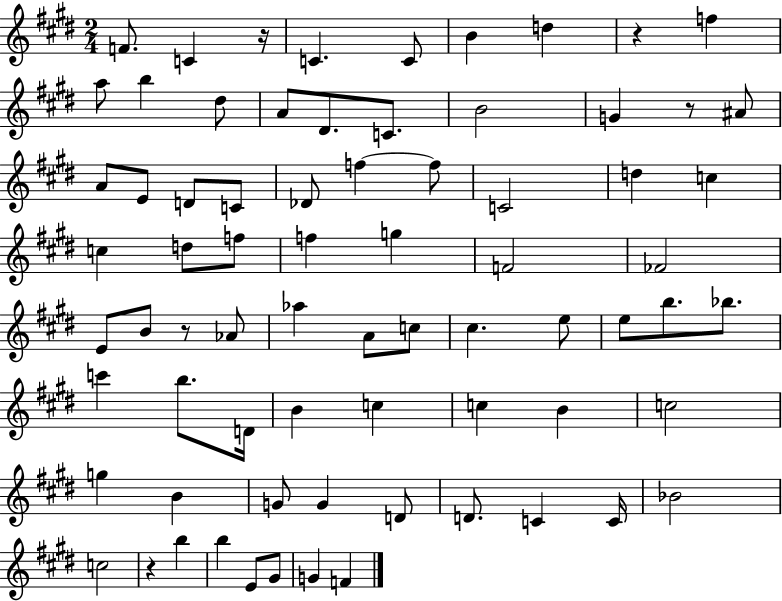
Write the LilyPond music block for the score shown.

{
  \clef treble
  \numericTimeSignature
  \time 2/4
  \key e \major
  f'8. c'4 r16 | c'4. c'8 | b'4 d''4 | r4 f''4 | \break a''8 b''4 dis''8 | a'8 dis'8. c'8. | b'2 | g'4 r8 ais'8 | \break a'8 e'8 d'8 c'8 | des'8 f''4~ f''8 | c'2 | d''4 c''4 | \break c''4 d''8 f''8 | f''4 g''4 | f'2 | fes'2 | \break e'8 b'8 r8 aes'8 | aes''4 a'8 c''8 | cis''4. e''8 | e''8 b''8. bes''8. | \break c'''4 b''8. d'16 | b'4 c''4 | c''4 b'4 | c''2 | \break g''4 b'4 | g'8 g'4 d'8 | d'8. c'4 c'16 | bes'2 | \break c''2 | r4 b''4 | b''4 e'8 gis'8 | g'4 f'4 | \break \bar "|."
}